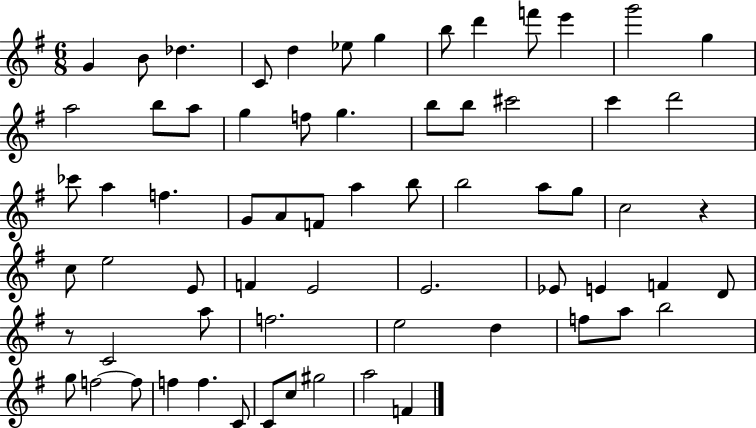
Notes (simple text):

G4/q B4/e Db5/q. C4/e D5/q Eb5/e G5/q B5/e D6/q F6/e E6/q G6/h G5/q A5/h B5/e A5/e G5/q F5/e G5/q. B5/e B5/e C#6/h C6/q D6/h Cb6/e A5/q F5/q. G4/e A4/e F4/e A5/q B5/e B5/h A5/e G5/e C5/h R/q C5/e E5/h E4/e F4/q E4/h E4/h. Eb4/e E4/q F4/q D4/e R/e C4/h A5/e F5/h. E5/h D5/q F5/e A5/e B5/h G5/e F5/h F5/e F5/q F5/q. C4/e C4/e C5/e G#5/h A5/h F4/q